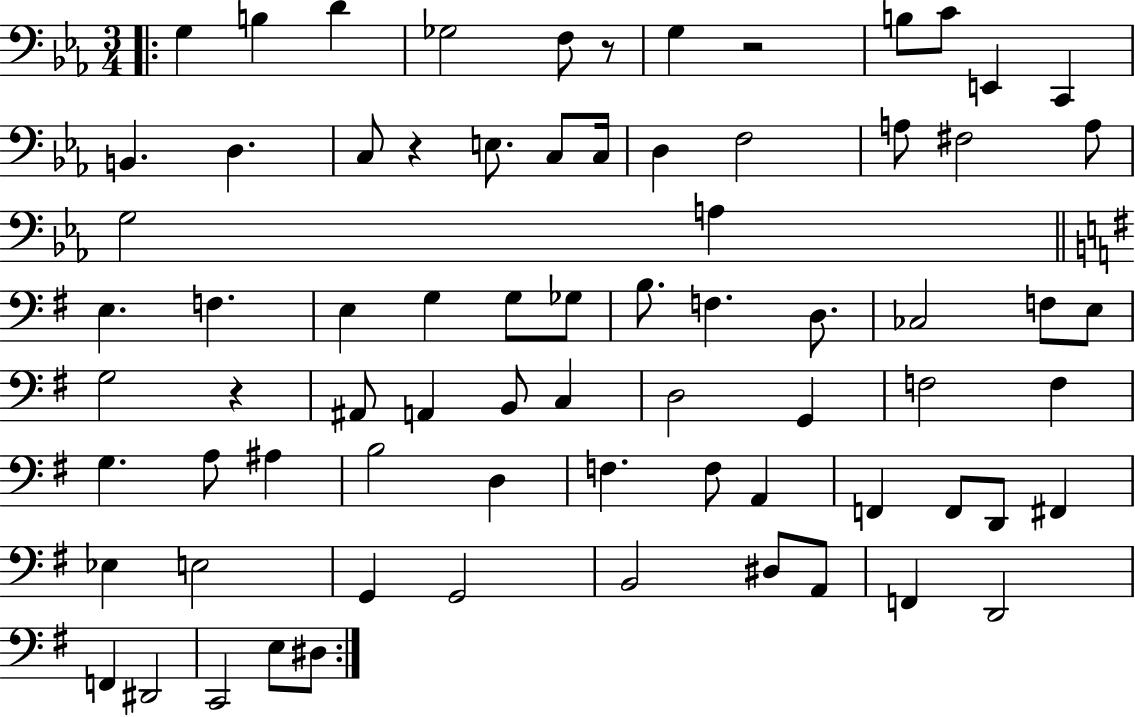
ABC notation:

X:1
T:
M:3/4
L:1/8
K:Eb clef=bass
|: G,2 =B,2 D2 | _G,4 F, z | G,2 z4 | =B, C =E,,2 C,,2 |
=B,,3 D,3 | C, z2 =E,3/2 C, C,/2 | D,2 F,4 | =A, ^F,4 =A, |
G,4 =A,2 ||
K:Em clef=bass
E,3 =F,3 | E,2 G,2 G, _G, | B,3/2 =F,3 D,3/2 | _C,4 =F, E, |
G,4 z2 | ^A,, =A,,2 B,, C,2 | D,4 G,,2 | =F,4 =F,2 |
G,3 A, ^A,2 | B,4 D,2 | =F,3 =F, A,,2 | =F,,2 =F,, D,, ^F,,2 |
_E,2 =E,4 | G,,2 G,,4 | B,,4 ^D, A,, | =F,,2 D,,4 |
=F,,2 ^D,,4 | C,,4 E, ^D, :|